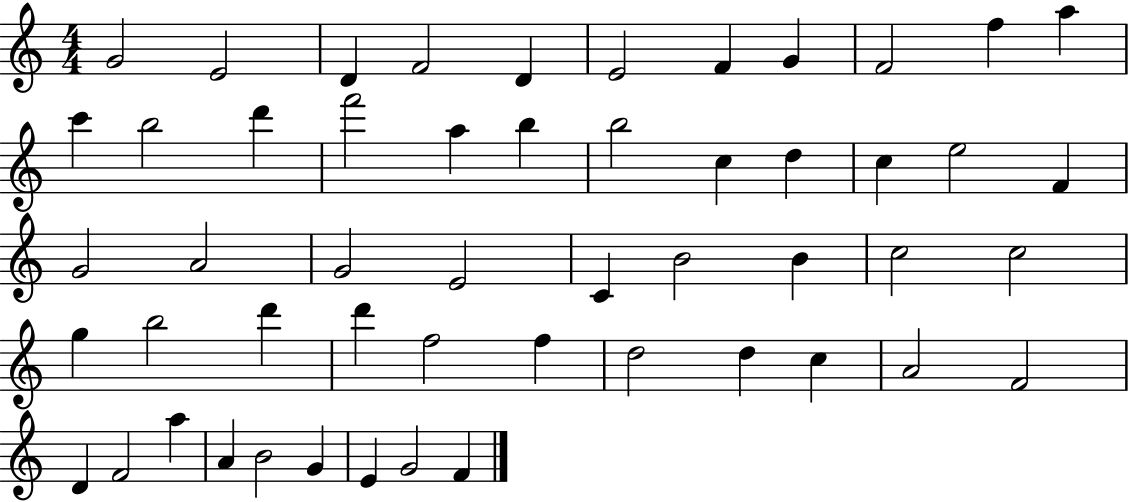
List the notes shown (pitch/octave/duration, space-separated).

G4/h E4/h D4/q F4/h D4/q E4/h F4/q G4/q F4/h F5/q A5/q C6/q B5/h D6/q F6/h A5/q B5/q B5/h C5/q D5/q C5/q E5/h F4/q G4/h A4/h G4/h E4/h C4/q B4/h B4/q C5/h C5/h G5/q B5/h D6/q D6/q F5/h F5/q D5/h D5/q C5/q A4/h F4/h D4/q F4/h A5/q A4/q B4/h G4/q E4/q G4/h F4/q